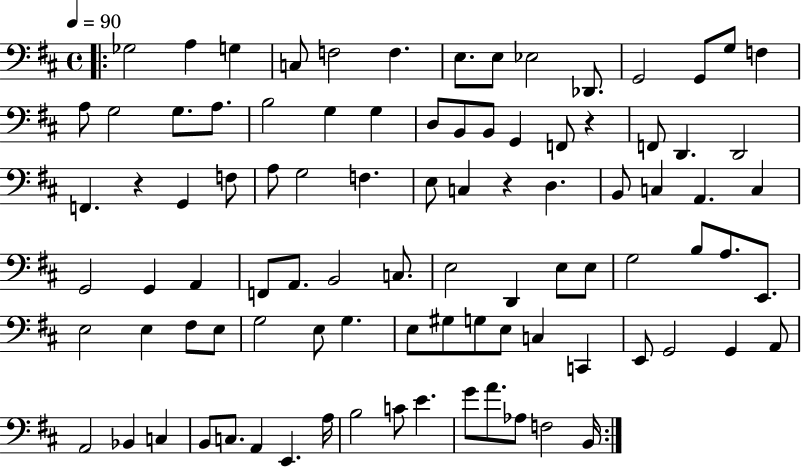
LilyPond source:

{
  \clef bass
  \time 4/4
  \defaultTimeSignature
  \key d \major
  \tempo 4 = 90
  \repeat volta 2 { \bar ".|:" ges2 a4 g4 | c8 f2 f4. | e8. e8 ees2 des,8. | g,2 g,8 g8 f4 | \break a8 g2 g8. a8. | b2 g4 g4 | d8 b,8 b,8 g,4 f,8 r4 | f,8 d,4. d,2 | \break f,4. r4 g,4 f8 | a8 g2 f4. | e8 c4 r4 d4. | b,8 c4 a,4. c4 | \break g,2 g,4 a,4 | f,8 a,8. b,2 c8. | e2 d,4 e8 e8 | g2 b8 a8. e,8. | \break e2 e4 fis8 e8 | g2 e8 g4. | e8 gis8 g8 e8 c4 c,4 | e,8 g,2 g,4 a,8 | \break a,2 bes,4 c4 | b,8 c8. a,4 e,4. a16 | b2 c'8 e'4. | g'8 a'8. aes8 f2 b,16 | \break }
}